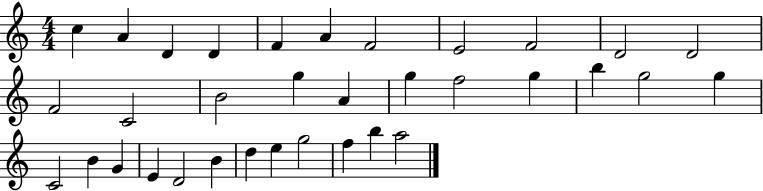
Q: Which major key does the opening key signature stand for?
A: C major